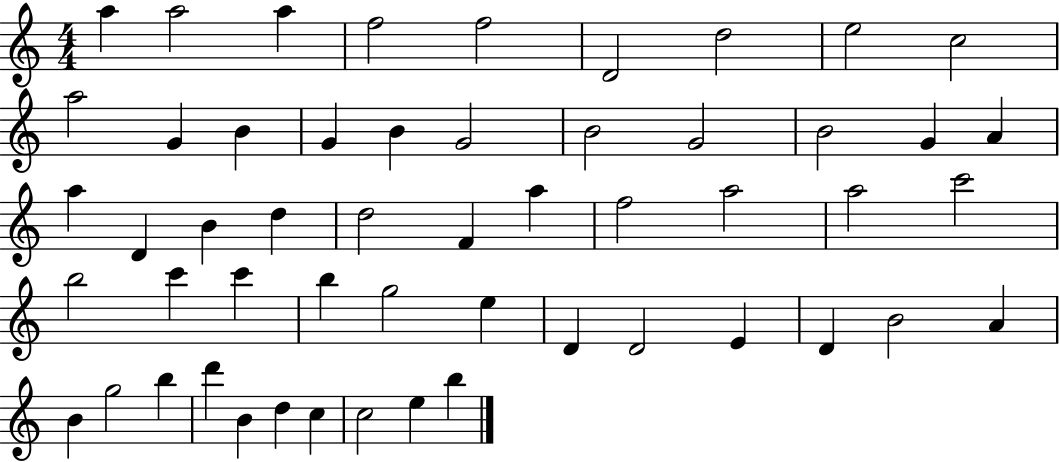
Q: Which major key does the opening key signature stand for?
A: C major